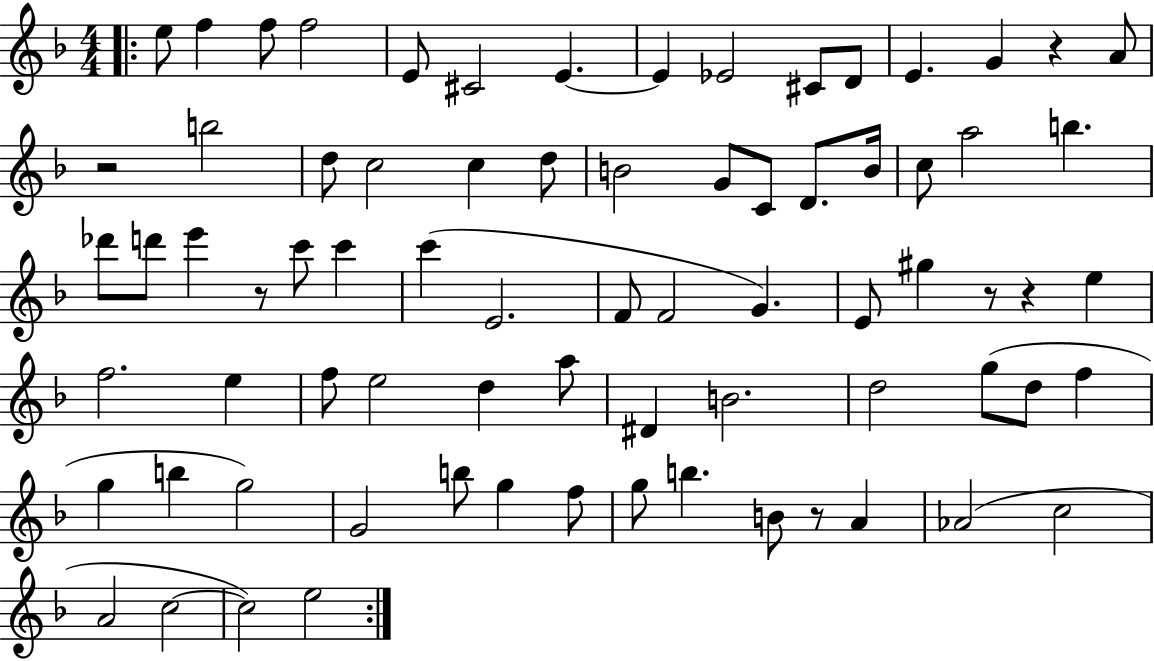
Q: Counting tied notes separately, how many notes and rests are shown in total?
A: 75